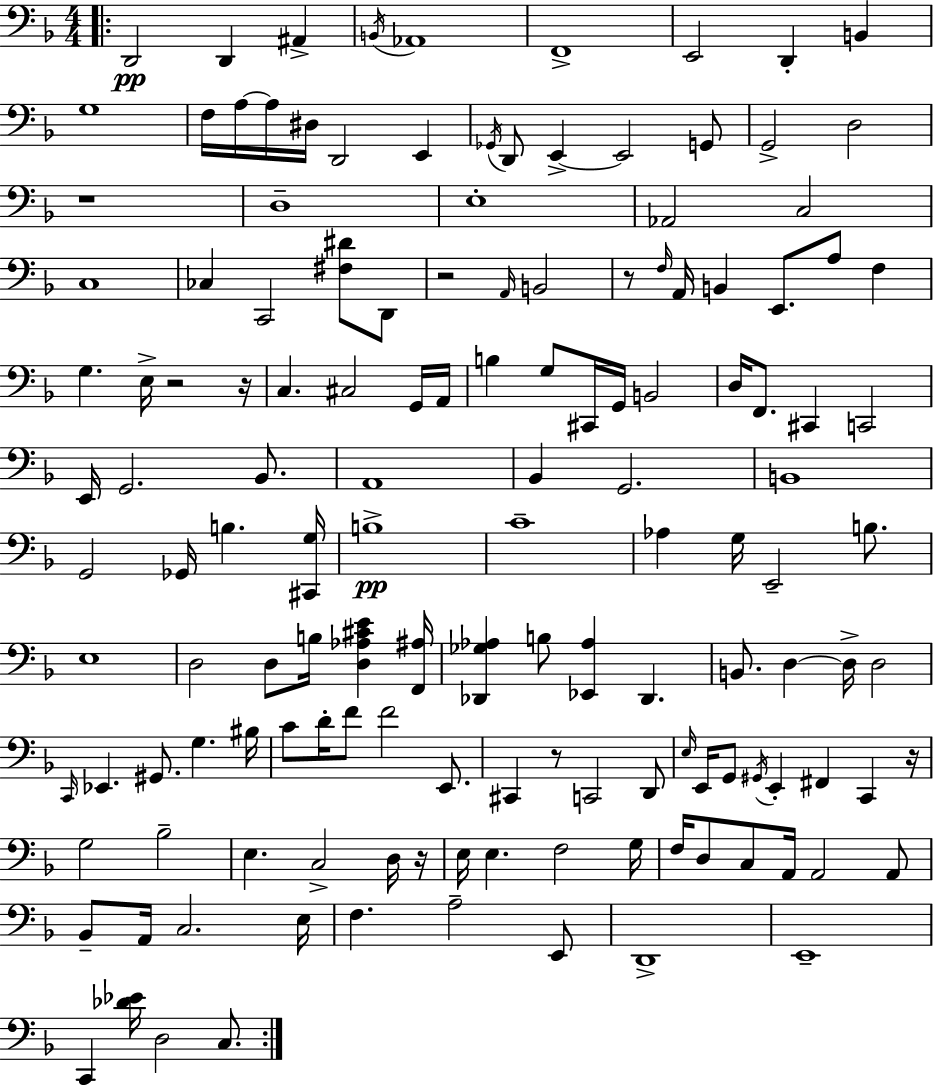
X:1
T:
M:4/4
L:1/8
K:F clef=bass
|: !pp!D,,4 D,,2 !accent!^A,,2 | {/=B,,/2} _A,,8 | !accent!F,,8 | E,,4 .D,,2 =B,,2 |
G,8 | F,/2 A,/2- A,/2 ^D,/2 =D,,4 E,,2 | {/_G,,/2} D,, !accent!E,,2- E,,4 =G,, | !accent!G,,4 D,4 |
z8 | !tenuto!D,8 | .E,8 | _A,,4 C,4 |
C,8 | _C,2 =C,,4 [^F,^D] =D,, | z4 {A,,/2} =B,,4 | z {F,/2} A,,/2 =B,,2 E,,3/2 A, F,2 |
G,3 !accent!E,/2 z4 z/2 | C,3 ^C,4 G,,/2 A,,/2 | =B,2 G, ^C,,/2 G,,/2 =B,,4 | D,/2 F,,3/2 ^C,,2 =C,,4 |
E,,/2 G,,6 B,,3/2 | A,,8 | B,,2 G,,6 | =B,,8 |
G,,4 _G,,/2 =B,3 [^C,,=G,]/2 | !pp!!accent!=B,8 | !tenuto!C8 | _A,2 G,/2 !tenuto!E,,4 =B,3/2 |
E,8 | D,4 D, =B,/2 [D,_A,^CE]2 [F,,^A,]/2 | [_D,,_G,_A,]2 =B, [_E,,_A,]2 _D,,3 | =B,,3/2 D,2- !accent!D,/2 D,4 |
{C,,/2} _E,,3 ^G,,3/2 =G,3 ^B,/2 | C .D/2 F F4 E,,3/2 | ^C,,2 z =C,,4 D,, | {E,/2} E,,/2 G,, {/^G,,/2} .E,,2 ^F,,2 C,,2 z/2 |
G,4 !tenuto!B,4 | E,3 !accent!C,4 D,/2 z/2 | E,/2 E,3 F,4 G,/2 | F,/2 D, C, A,,/2 A,,4 A,, |
!tenuto!B,, A,,/2 C,6 E,/2 | F,3 !tenuto!A,4 E,, | !accent!D,,8 | !tenuto!E,,8 |
C,,2 [_D_E]/2 =D,4 C,3/2 :|